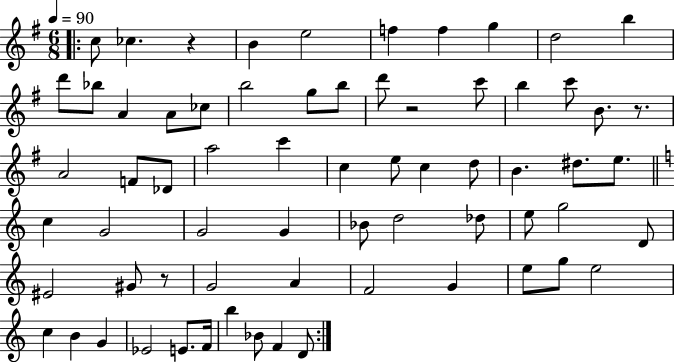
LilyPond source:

{
  \clef treble
  \numericTimeSignature
  \time 6/8
  \key g \major
  \tempo 4 = 90
  \repeat volta 2 { \bar ".|:" c''8 ces''4. r4 | b'4 e''2 | f''4 f''4 g''4 | d''2 b''4 | \break d'''8 bes''8 a'4 a'8 ces''8 | b''2 g''8 b''8 | d'''8 r2 c'''8 | b''4 c'''8 b'8. r8. | \break a'2 f'8 des'8 | a''2 c'''4 | c''4 e''8 c''4 d''8 | b'4. dis''8. e''8. | \break \bar "||" \break \key a \minor c''4 g'2 | g'2 g'4 | bes'8 d''2 des''8 | e''8 g''2 d'8 | \break eis'2 gis'8 r8 | g'2 a'4 | f'2 g'4 | e''8 g''8 e''2 | \break c''4 b'4 g'4 | ees'2 e'8. f'16 | b''4 bes'8 f'4 d'8 | }
}